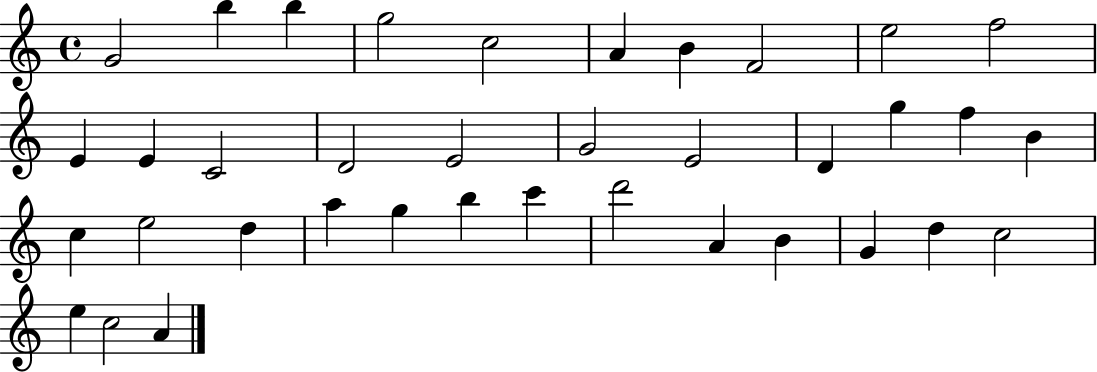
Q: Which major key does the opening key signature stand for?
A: C major